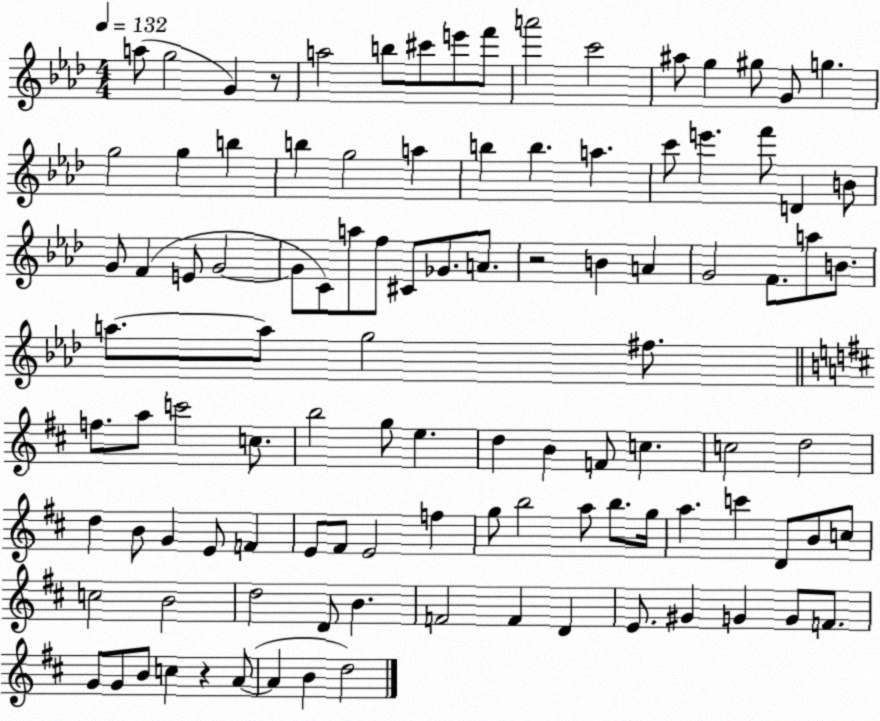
X:1
T:
M:4/4
L:1/8
Q:1/4=132
K:Ab
(=a g4 G2) z | =a4 =b ^c' =e' f' | =a'4 c'4 | ^a g2 ^g =G =g3 |
g4 g2 =b2 | =b2 g4 =a2 | =b2 =b3 =a3 | c' =e'3 f' =D2 =B |
G (F2 =E G4- | G C) =a f ^C _G3/2 =A3/2 | z4 =B2 =A2 | G4 F3/2 =a =B3/2 |
=a3/2- =a g4 ^f3/2 ||
K:Bm
=f3/2 a =c'4 =c3/2 | b4 g e3 | d2 B2 =F =c3 | =c4 d4 |
d2 B G2 E =F2 | E F E4 =f2 | g b4 a b3/2 g/2 | a3 =c'2 D B =c |
=c4 B4 | d4 D B3 | =F4 =F2 D2 | E3/2 ^G2 =G2 =G =F3/2 |
G G B =c2 z2 (A- | A2 B2 d4) |]